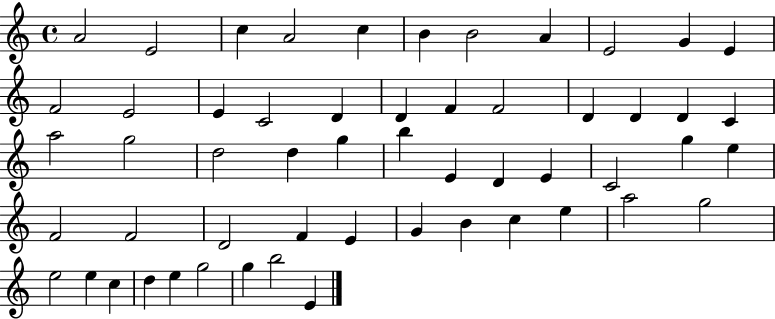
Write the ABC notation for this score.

X:1
T:
M:C
L:1/8
K:C
A4 E4 | c2 A4 c2 | B2 B4 A2 | E4 G2 E2 |
F4 E4 | E2 C4 D2 | D2 F2 F4 | D2 D2 D2 C2 |
a4 g4 | d4 d2 g2 | b2 E2 D2 E2 | C4 g2 e2 |
F4 F4 | D4 F2 E2 | G2 B2 c2 e2 | a4 g4 |
e4 e2 c2 | d2 e2 g4 | g2 b4 E2 |]